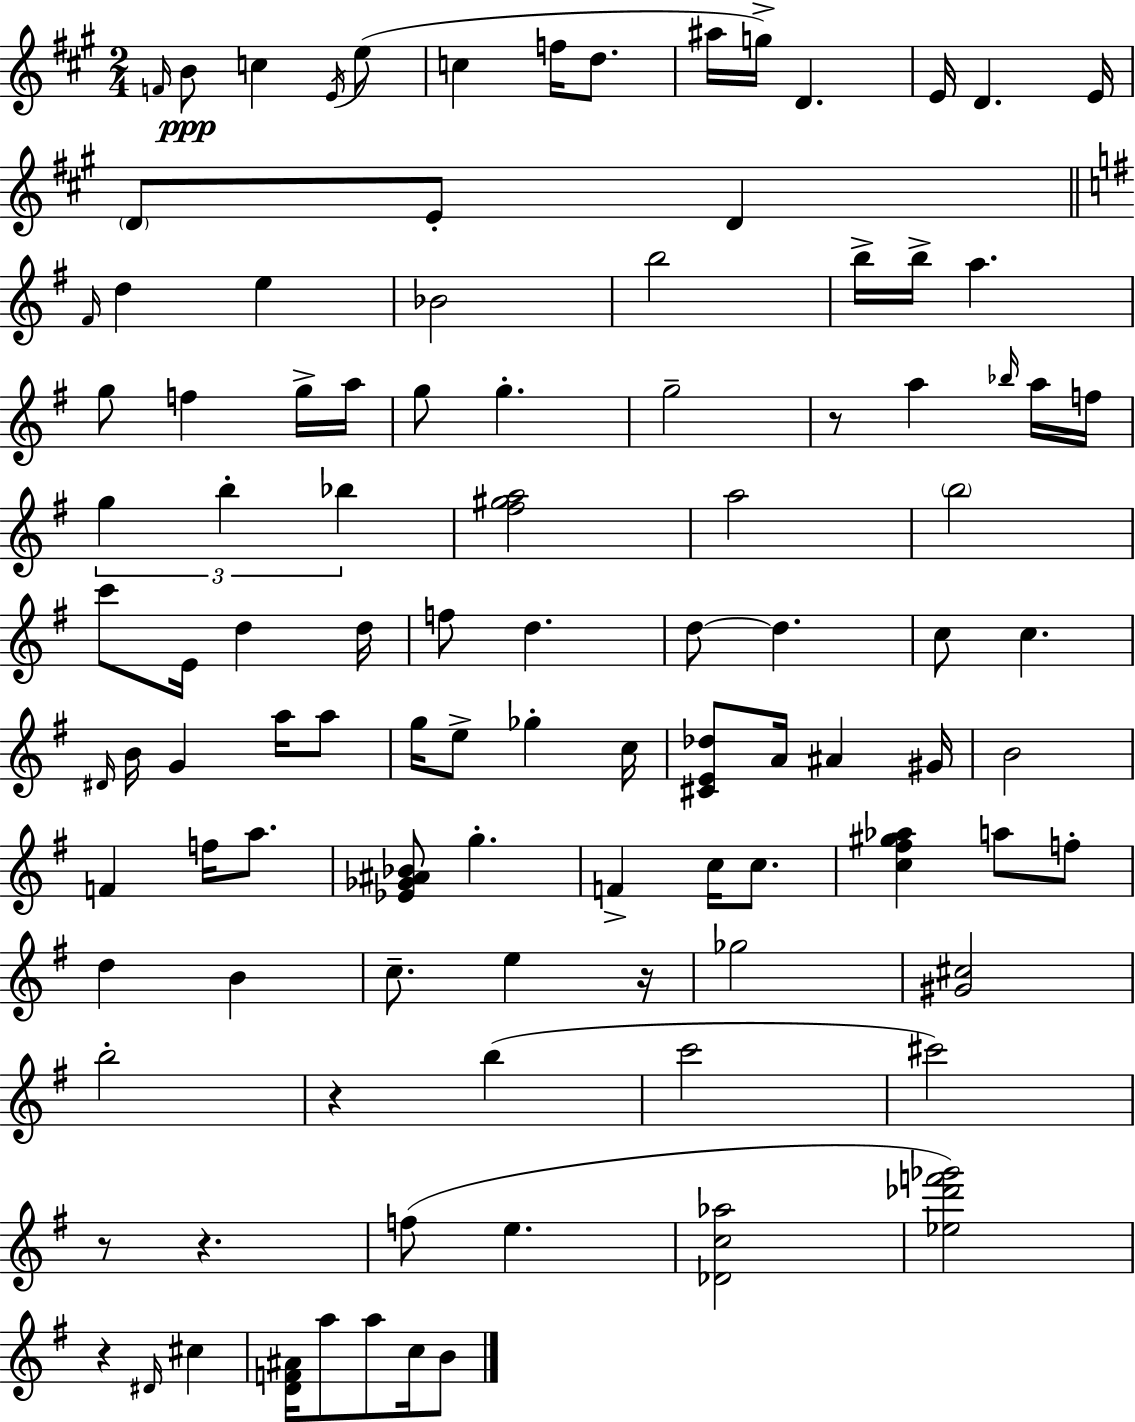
X:1
T:
M:2/4
L:1/8
K:A
{=F/2} !ppp!B =c2 {/E/2} (e | =c2 =f/2 d3/2 | ^a/2 !accent!=g/2) D3 | E/2 D3 E/2 |
D .E D2 ||
K:G
{F/2} d2 e2 | _B4 | b4 | !accent!b/2 !accent!b/2 a3 |
g =f2 !accent!g/2 a/2 | g .g3 | !tenuto!g4 | z a2 {_b/2} a/2 =f/2 |
(3g2 .b2 _b2 | [f^ga]4 | a4 | b4 |
c' E/2 d2 d/2 | =f d3 | d- d3 | c c3 |
{^D/2} B/2 G2 a/2 a | g/2 !accent!e ._g2 c/2 | [^CE_d] A/2 ^A2 ^G/2 | B4 |
=F2 =f/2 a3/2 | [_E_G^A_B] .=g3 | !accent!=F2 c/2 c3/2 | [cf^g_a]2 =a .=f |
d2 B2 | !tenuto!c3/2 e2 z/2 | _g4 | [^G^c]4 |
.b4 | z2 (b2 | c'4 | ^c'4) |
z z3 | (=f e3 | [_Dc_a]4 | [_e_d'=f'_g']4) |
z2 {^D/2} ^c2 | [D=F^A]/2 =a =a c/2 B |]